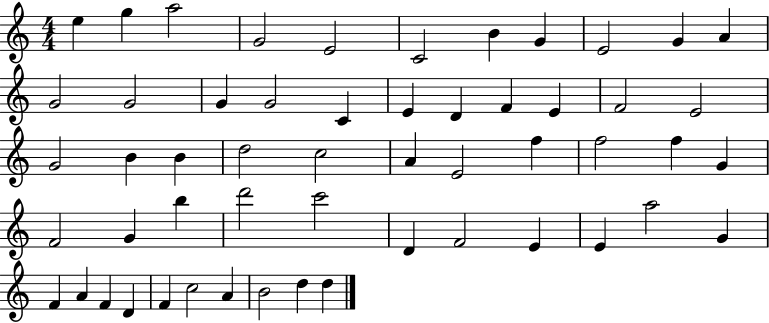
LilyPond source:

{
  \clef treble
  \numericTimeSignature
  \time 4/4
  \key c \major
  e''4 g''4 a''2 | g'2 e'2 | c'2 b'4 g'4 | e'2 g'4 a'4 | \break g'2 g'2 | g'4 g'2 c'4 | e'4 d'4 f'4 e'4 | f'2 e'2 | \break g'2 b'4 b'4 | d''2 c''2 | a'4 e'2 f''4 | f''2 f''4 g'4 | \break f'2 g'4 b''4 | d'''2 c'''2 | d'4 f'2 e'4 | e'4 a''2 g'4 | \break f'4 a'4 f'4 d'4 | f'4 c''2 a'4 | b'2 d''4 d''4 | \bar "|."
}